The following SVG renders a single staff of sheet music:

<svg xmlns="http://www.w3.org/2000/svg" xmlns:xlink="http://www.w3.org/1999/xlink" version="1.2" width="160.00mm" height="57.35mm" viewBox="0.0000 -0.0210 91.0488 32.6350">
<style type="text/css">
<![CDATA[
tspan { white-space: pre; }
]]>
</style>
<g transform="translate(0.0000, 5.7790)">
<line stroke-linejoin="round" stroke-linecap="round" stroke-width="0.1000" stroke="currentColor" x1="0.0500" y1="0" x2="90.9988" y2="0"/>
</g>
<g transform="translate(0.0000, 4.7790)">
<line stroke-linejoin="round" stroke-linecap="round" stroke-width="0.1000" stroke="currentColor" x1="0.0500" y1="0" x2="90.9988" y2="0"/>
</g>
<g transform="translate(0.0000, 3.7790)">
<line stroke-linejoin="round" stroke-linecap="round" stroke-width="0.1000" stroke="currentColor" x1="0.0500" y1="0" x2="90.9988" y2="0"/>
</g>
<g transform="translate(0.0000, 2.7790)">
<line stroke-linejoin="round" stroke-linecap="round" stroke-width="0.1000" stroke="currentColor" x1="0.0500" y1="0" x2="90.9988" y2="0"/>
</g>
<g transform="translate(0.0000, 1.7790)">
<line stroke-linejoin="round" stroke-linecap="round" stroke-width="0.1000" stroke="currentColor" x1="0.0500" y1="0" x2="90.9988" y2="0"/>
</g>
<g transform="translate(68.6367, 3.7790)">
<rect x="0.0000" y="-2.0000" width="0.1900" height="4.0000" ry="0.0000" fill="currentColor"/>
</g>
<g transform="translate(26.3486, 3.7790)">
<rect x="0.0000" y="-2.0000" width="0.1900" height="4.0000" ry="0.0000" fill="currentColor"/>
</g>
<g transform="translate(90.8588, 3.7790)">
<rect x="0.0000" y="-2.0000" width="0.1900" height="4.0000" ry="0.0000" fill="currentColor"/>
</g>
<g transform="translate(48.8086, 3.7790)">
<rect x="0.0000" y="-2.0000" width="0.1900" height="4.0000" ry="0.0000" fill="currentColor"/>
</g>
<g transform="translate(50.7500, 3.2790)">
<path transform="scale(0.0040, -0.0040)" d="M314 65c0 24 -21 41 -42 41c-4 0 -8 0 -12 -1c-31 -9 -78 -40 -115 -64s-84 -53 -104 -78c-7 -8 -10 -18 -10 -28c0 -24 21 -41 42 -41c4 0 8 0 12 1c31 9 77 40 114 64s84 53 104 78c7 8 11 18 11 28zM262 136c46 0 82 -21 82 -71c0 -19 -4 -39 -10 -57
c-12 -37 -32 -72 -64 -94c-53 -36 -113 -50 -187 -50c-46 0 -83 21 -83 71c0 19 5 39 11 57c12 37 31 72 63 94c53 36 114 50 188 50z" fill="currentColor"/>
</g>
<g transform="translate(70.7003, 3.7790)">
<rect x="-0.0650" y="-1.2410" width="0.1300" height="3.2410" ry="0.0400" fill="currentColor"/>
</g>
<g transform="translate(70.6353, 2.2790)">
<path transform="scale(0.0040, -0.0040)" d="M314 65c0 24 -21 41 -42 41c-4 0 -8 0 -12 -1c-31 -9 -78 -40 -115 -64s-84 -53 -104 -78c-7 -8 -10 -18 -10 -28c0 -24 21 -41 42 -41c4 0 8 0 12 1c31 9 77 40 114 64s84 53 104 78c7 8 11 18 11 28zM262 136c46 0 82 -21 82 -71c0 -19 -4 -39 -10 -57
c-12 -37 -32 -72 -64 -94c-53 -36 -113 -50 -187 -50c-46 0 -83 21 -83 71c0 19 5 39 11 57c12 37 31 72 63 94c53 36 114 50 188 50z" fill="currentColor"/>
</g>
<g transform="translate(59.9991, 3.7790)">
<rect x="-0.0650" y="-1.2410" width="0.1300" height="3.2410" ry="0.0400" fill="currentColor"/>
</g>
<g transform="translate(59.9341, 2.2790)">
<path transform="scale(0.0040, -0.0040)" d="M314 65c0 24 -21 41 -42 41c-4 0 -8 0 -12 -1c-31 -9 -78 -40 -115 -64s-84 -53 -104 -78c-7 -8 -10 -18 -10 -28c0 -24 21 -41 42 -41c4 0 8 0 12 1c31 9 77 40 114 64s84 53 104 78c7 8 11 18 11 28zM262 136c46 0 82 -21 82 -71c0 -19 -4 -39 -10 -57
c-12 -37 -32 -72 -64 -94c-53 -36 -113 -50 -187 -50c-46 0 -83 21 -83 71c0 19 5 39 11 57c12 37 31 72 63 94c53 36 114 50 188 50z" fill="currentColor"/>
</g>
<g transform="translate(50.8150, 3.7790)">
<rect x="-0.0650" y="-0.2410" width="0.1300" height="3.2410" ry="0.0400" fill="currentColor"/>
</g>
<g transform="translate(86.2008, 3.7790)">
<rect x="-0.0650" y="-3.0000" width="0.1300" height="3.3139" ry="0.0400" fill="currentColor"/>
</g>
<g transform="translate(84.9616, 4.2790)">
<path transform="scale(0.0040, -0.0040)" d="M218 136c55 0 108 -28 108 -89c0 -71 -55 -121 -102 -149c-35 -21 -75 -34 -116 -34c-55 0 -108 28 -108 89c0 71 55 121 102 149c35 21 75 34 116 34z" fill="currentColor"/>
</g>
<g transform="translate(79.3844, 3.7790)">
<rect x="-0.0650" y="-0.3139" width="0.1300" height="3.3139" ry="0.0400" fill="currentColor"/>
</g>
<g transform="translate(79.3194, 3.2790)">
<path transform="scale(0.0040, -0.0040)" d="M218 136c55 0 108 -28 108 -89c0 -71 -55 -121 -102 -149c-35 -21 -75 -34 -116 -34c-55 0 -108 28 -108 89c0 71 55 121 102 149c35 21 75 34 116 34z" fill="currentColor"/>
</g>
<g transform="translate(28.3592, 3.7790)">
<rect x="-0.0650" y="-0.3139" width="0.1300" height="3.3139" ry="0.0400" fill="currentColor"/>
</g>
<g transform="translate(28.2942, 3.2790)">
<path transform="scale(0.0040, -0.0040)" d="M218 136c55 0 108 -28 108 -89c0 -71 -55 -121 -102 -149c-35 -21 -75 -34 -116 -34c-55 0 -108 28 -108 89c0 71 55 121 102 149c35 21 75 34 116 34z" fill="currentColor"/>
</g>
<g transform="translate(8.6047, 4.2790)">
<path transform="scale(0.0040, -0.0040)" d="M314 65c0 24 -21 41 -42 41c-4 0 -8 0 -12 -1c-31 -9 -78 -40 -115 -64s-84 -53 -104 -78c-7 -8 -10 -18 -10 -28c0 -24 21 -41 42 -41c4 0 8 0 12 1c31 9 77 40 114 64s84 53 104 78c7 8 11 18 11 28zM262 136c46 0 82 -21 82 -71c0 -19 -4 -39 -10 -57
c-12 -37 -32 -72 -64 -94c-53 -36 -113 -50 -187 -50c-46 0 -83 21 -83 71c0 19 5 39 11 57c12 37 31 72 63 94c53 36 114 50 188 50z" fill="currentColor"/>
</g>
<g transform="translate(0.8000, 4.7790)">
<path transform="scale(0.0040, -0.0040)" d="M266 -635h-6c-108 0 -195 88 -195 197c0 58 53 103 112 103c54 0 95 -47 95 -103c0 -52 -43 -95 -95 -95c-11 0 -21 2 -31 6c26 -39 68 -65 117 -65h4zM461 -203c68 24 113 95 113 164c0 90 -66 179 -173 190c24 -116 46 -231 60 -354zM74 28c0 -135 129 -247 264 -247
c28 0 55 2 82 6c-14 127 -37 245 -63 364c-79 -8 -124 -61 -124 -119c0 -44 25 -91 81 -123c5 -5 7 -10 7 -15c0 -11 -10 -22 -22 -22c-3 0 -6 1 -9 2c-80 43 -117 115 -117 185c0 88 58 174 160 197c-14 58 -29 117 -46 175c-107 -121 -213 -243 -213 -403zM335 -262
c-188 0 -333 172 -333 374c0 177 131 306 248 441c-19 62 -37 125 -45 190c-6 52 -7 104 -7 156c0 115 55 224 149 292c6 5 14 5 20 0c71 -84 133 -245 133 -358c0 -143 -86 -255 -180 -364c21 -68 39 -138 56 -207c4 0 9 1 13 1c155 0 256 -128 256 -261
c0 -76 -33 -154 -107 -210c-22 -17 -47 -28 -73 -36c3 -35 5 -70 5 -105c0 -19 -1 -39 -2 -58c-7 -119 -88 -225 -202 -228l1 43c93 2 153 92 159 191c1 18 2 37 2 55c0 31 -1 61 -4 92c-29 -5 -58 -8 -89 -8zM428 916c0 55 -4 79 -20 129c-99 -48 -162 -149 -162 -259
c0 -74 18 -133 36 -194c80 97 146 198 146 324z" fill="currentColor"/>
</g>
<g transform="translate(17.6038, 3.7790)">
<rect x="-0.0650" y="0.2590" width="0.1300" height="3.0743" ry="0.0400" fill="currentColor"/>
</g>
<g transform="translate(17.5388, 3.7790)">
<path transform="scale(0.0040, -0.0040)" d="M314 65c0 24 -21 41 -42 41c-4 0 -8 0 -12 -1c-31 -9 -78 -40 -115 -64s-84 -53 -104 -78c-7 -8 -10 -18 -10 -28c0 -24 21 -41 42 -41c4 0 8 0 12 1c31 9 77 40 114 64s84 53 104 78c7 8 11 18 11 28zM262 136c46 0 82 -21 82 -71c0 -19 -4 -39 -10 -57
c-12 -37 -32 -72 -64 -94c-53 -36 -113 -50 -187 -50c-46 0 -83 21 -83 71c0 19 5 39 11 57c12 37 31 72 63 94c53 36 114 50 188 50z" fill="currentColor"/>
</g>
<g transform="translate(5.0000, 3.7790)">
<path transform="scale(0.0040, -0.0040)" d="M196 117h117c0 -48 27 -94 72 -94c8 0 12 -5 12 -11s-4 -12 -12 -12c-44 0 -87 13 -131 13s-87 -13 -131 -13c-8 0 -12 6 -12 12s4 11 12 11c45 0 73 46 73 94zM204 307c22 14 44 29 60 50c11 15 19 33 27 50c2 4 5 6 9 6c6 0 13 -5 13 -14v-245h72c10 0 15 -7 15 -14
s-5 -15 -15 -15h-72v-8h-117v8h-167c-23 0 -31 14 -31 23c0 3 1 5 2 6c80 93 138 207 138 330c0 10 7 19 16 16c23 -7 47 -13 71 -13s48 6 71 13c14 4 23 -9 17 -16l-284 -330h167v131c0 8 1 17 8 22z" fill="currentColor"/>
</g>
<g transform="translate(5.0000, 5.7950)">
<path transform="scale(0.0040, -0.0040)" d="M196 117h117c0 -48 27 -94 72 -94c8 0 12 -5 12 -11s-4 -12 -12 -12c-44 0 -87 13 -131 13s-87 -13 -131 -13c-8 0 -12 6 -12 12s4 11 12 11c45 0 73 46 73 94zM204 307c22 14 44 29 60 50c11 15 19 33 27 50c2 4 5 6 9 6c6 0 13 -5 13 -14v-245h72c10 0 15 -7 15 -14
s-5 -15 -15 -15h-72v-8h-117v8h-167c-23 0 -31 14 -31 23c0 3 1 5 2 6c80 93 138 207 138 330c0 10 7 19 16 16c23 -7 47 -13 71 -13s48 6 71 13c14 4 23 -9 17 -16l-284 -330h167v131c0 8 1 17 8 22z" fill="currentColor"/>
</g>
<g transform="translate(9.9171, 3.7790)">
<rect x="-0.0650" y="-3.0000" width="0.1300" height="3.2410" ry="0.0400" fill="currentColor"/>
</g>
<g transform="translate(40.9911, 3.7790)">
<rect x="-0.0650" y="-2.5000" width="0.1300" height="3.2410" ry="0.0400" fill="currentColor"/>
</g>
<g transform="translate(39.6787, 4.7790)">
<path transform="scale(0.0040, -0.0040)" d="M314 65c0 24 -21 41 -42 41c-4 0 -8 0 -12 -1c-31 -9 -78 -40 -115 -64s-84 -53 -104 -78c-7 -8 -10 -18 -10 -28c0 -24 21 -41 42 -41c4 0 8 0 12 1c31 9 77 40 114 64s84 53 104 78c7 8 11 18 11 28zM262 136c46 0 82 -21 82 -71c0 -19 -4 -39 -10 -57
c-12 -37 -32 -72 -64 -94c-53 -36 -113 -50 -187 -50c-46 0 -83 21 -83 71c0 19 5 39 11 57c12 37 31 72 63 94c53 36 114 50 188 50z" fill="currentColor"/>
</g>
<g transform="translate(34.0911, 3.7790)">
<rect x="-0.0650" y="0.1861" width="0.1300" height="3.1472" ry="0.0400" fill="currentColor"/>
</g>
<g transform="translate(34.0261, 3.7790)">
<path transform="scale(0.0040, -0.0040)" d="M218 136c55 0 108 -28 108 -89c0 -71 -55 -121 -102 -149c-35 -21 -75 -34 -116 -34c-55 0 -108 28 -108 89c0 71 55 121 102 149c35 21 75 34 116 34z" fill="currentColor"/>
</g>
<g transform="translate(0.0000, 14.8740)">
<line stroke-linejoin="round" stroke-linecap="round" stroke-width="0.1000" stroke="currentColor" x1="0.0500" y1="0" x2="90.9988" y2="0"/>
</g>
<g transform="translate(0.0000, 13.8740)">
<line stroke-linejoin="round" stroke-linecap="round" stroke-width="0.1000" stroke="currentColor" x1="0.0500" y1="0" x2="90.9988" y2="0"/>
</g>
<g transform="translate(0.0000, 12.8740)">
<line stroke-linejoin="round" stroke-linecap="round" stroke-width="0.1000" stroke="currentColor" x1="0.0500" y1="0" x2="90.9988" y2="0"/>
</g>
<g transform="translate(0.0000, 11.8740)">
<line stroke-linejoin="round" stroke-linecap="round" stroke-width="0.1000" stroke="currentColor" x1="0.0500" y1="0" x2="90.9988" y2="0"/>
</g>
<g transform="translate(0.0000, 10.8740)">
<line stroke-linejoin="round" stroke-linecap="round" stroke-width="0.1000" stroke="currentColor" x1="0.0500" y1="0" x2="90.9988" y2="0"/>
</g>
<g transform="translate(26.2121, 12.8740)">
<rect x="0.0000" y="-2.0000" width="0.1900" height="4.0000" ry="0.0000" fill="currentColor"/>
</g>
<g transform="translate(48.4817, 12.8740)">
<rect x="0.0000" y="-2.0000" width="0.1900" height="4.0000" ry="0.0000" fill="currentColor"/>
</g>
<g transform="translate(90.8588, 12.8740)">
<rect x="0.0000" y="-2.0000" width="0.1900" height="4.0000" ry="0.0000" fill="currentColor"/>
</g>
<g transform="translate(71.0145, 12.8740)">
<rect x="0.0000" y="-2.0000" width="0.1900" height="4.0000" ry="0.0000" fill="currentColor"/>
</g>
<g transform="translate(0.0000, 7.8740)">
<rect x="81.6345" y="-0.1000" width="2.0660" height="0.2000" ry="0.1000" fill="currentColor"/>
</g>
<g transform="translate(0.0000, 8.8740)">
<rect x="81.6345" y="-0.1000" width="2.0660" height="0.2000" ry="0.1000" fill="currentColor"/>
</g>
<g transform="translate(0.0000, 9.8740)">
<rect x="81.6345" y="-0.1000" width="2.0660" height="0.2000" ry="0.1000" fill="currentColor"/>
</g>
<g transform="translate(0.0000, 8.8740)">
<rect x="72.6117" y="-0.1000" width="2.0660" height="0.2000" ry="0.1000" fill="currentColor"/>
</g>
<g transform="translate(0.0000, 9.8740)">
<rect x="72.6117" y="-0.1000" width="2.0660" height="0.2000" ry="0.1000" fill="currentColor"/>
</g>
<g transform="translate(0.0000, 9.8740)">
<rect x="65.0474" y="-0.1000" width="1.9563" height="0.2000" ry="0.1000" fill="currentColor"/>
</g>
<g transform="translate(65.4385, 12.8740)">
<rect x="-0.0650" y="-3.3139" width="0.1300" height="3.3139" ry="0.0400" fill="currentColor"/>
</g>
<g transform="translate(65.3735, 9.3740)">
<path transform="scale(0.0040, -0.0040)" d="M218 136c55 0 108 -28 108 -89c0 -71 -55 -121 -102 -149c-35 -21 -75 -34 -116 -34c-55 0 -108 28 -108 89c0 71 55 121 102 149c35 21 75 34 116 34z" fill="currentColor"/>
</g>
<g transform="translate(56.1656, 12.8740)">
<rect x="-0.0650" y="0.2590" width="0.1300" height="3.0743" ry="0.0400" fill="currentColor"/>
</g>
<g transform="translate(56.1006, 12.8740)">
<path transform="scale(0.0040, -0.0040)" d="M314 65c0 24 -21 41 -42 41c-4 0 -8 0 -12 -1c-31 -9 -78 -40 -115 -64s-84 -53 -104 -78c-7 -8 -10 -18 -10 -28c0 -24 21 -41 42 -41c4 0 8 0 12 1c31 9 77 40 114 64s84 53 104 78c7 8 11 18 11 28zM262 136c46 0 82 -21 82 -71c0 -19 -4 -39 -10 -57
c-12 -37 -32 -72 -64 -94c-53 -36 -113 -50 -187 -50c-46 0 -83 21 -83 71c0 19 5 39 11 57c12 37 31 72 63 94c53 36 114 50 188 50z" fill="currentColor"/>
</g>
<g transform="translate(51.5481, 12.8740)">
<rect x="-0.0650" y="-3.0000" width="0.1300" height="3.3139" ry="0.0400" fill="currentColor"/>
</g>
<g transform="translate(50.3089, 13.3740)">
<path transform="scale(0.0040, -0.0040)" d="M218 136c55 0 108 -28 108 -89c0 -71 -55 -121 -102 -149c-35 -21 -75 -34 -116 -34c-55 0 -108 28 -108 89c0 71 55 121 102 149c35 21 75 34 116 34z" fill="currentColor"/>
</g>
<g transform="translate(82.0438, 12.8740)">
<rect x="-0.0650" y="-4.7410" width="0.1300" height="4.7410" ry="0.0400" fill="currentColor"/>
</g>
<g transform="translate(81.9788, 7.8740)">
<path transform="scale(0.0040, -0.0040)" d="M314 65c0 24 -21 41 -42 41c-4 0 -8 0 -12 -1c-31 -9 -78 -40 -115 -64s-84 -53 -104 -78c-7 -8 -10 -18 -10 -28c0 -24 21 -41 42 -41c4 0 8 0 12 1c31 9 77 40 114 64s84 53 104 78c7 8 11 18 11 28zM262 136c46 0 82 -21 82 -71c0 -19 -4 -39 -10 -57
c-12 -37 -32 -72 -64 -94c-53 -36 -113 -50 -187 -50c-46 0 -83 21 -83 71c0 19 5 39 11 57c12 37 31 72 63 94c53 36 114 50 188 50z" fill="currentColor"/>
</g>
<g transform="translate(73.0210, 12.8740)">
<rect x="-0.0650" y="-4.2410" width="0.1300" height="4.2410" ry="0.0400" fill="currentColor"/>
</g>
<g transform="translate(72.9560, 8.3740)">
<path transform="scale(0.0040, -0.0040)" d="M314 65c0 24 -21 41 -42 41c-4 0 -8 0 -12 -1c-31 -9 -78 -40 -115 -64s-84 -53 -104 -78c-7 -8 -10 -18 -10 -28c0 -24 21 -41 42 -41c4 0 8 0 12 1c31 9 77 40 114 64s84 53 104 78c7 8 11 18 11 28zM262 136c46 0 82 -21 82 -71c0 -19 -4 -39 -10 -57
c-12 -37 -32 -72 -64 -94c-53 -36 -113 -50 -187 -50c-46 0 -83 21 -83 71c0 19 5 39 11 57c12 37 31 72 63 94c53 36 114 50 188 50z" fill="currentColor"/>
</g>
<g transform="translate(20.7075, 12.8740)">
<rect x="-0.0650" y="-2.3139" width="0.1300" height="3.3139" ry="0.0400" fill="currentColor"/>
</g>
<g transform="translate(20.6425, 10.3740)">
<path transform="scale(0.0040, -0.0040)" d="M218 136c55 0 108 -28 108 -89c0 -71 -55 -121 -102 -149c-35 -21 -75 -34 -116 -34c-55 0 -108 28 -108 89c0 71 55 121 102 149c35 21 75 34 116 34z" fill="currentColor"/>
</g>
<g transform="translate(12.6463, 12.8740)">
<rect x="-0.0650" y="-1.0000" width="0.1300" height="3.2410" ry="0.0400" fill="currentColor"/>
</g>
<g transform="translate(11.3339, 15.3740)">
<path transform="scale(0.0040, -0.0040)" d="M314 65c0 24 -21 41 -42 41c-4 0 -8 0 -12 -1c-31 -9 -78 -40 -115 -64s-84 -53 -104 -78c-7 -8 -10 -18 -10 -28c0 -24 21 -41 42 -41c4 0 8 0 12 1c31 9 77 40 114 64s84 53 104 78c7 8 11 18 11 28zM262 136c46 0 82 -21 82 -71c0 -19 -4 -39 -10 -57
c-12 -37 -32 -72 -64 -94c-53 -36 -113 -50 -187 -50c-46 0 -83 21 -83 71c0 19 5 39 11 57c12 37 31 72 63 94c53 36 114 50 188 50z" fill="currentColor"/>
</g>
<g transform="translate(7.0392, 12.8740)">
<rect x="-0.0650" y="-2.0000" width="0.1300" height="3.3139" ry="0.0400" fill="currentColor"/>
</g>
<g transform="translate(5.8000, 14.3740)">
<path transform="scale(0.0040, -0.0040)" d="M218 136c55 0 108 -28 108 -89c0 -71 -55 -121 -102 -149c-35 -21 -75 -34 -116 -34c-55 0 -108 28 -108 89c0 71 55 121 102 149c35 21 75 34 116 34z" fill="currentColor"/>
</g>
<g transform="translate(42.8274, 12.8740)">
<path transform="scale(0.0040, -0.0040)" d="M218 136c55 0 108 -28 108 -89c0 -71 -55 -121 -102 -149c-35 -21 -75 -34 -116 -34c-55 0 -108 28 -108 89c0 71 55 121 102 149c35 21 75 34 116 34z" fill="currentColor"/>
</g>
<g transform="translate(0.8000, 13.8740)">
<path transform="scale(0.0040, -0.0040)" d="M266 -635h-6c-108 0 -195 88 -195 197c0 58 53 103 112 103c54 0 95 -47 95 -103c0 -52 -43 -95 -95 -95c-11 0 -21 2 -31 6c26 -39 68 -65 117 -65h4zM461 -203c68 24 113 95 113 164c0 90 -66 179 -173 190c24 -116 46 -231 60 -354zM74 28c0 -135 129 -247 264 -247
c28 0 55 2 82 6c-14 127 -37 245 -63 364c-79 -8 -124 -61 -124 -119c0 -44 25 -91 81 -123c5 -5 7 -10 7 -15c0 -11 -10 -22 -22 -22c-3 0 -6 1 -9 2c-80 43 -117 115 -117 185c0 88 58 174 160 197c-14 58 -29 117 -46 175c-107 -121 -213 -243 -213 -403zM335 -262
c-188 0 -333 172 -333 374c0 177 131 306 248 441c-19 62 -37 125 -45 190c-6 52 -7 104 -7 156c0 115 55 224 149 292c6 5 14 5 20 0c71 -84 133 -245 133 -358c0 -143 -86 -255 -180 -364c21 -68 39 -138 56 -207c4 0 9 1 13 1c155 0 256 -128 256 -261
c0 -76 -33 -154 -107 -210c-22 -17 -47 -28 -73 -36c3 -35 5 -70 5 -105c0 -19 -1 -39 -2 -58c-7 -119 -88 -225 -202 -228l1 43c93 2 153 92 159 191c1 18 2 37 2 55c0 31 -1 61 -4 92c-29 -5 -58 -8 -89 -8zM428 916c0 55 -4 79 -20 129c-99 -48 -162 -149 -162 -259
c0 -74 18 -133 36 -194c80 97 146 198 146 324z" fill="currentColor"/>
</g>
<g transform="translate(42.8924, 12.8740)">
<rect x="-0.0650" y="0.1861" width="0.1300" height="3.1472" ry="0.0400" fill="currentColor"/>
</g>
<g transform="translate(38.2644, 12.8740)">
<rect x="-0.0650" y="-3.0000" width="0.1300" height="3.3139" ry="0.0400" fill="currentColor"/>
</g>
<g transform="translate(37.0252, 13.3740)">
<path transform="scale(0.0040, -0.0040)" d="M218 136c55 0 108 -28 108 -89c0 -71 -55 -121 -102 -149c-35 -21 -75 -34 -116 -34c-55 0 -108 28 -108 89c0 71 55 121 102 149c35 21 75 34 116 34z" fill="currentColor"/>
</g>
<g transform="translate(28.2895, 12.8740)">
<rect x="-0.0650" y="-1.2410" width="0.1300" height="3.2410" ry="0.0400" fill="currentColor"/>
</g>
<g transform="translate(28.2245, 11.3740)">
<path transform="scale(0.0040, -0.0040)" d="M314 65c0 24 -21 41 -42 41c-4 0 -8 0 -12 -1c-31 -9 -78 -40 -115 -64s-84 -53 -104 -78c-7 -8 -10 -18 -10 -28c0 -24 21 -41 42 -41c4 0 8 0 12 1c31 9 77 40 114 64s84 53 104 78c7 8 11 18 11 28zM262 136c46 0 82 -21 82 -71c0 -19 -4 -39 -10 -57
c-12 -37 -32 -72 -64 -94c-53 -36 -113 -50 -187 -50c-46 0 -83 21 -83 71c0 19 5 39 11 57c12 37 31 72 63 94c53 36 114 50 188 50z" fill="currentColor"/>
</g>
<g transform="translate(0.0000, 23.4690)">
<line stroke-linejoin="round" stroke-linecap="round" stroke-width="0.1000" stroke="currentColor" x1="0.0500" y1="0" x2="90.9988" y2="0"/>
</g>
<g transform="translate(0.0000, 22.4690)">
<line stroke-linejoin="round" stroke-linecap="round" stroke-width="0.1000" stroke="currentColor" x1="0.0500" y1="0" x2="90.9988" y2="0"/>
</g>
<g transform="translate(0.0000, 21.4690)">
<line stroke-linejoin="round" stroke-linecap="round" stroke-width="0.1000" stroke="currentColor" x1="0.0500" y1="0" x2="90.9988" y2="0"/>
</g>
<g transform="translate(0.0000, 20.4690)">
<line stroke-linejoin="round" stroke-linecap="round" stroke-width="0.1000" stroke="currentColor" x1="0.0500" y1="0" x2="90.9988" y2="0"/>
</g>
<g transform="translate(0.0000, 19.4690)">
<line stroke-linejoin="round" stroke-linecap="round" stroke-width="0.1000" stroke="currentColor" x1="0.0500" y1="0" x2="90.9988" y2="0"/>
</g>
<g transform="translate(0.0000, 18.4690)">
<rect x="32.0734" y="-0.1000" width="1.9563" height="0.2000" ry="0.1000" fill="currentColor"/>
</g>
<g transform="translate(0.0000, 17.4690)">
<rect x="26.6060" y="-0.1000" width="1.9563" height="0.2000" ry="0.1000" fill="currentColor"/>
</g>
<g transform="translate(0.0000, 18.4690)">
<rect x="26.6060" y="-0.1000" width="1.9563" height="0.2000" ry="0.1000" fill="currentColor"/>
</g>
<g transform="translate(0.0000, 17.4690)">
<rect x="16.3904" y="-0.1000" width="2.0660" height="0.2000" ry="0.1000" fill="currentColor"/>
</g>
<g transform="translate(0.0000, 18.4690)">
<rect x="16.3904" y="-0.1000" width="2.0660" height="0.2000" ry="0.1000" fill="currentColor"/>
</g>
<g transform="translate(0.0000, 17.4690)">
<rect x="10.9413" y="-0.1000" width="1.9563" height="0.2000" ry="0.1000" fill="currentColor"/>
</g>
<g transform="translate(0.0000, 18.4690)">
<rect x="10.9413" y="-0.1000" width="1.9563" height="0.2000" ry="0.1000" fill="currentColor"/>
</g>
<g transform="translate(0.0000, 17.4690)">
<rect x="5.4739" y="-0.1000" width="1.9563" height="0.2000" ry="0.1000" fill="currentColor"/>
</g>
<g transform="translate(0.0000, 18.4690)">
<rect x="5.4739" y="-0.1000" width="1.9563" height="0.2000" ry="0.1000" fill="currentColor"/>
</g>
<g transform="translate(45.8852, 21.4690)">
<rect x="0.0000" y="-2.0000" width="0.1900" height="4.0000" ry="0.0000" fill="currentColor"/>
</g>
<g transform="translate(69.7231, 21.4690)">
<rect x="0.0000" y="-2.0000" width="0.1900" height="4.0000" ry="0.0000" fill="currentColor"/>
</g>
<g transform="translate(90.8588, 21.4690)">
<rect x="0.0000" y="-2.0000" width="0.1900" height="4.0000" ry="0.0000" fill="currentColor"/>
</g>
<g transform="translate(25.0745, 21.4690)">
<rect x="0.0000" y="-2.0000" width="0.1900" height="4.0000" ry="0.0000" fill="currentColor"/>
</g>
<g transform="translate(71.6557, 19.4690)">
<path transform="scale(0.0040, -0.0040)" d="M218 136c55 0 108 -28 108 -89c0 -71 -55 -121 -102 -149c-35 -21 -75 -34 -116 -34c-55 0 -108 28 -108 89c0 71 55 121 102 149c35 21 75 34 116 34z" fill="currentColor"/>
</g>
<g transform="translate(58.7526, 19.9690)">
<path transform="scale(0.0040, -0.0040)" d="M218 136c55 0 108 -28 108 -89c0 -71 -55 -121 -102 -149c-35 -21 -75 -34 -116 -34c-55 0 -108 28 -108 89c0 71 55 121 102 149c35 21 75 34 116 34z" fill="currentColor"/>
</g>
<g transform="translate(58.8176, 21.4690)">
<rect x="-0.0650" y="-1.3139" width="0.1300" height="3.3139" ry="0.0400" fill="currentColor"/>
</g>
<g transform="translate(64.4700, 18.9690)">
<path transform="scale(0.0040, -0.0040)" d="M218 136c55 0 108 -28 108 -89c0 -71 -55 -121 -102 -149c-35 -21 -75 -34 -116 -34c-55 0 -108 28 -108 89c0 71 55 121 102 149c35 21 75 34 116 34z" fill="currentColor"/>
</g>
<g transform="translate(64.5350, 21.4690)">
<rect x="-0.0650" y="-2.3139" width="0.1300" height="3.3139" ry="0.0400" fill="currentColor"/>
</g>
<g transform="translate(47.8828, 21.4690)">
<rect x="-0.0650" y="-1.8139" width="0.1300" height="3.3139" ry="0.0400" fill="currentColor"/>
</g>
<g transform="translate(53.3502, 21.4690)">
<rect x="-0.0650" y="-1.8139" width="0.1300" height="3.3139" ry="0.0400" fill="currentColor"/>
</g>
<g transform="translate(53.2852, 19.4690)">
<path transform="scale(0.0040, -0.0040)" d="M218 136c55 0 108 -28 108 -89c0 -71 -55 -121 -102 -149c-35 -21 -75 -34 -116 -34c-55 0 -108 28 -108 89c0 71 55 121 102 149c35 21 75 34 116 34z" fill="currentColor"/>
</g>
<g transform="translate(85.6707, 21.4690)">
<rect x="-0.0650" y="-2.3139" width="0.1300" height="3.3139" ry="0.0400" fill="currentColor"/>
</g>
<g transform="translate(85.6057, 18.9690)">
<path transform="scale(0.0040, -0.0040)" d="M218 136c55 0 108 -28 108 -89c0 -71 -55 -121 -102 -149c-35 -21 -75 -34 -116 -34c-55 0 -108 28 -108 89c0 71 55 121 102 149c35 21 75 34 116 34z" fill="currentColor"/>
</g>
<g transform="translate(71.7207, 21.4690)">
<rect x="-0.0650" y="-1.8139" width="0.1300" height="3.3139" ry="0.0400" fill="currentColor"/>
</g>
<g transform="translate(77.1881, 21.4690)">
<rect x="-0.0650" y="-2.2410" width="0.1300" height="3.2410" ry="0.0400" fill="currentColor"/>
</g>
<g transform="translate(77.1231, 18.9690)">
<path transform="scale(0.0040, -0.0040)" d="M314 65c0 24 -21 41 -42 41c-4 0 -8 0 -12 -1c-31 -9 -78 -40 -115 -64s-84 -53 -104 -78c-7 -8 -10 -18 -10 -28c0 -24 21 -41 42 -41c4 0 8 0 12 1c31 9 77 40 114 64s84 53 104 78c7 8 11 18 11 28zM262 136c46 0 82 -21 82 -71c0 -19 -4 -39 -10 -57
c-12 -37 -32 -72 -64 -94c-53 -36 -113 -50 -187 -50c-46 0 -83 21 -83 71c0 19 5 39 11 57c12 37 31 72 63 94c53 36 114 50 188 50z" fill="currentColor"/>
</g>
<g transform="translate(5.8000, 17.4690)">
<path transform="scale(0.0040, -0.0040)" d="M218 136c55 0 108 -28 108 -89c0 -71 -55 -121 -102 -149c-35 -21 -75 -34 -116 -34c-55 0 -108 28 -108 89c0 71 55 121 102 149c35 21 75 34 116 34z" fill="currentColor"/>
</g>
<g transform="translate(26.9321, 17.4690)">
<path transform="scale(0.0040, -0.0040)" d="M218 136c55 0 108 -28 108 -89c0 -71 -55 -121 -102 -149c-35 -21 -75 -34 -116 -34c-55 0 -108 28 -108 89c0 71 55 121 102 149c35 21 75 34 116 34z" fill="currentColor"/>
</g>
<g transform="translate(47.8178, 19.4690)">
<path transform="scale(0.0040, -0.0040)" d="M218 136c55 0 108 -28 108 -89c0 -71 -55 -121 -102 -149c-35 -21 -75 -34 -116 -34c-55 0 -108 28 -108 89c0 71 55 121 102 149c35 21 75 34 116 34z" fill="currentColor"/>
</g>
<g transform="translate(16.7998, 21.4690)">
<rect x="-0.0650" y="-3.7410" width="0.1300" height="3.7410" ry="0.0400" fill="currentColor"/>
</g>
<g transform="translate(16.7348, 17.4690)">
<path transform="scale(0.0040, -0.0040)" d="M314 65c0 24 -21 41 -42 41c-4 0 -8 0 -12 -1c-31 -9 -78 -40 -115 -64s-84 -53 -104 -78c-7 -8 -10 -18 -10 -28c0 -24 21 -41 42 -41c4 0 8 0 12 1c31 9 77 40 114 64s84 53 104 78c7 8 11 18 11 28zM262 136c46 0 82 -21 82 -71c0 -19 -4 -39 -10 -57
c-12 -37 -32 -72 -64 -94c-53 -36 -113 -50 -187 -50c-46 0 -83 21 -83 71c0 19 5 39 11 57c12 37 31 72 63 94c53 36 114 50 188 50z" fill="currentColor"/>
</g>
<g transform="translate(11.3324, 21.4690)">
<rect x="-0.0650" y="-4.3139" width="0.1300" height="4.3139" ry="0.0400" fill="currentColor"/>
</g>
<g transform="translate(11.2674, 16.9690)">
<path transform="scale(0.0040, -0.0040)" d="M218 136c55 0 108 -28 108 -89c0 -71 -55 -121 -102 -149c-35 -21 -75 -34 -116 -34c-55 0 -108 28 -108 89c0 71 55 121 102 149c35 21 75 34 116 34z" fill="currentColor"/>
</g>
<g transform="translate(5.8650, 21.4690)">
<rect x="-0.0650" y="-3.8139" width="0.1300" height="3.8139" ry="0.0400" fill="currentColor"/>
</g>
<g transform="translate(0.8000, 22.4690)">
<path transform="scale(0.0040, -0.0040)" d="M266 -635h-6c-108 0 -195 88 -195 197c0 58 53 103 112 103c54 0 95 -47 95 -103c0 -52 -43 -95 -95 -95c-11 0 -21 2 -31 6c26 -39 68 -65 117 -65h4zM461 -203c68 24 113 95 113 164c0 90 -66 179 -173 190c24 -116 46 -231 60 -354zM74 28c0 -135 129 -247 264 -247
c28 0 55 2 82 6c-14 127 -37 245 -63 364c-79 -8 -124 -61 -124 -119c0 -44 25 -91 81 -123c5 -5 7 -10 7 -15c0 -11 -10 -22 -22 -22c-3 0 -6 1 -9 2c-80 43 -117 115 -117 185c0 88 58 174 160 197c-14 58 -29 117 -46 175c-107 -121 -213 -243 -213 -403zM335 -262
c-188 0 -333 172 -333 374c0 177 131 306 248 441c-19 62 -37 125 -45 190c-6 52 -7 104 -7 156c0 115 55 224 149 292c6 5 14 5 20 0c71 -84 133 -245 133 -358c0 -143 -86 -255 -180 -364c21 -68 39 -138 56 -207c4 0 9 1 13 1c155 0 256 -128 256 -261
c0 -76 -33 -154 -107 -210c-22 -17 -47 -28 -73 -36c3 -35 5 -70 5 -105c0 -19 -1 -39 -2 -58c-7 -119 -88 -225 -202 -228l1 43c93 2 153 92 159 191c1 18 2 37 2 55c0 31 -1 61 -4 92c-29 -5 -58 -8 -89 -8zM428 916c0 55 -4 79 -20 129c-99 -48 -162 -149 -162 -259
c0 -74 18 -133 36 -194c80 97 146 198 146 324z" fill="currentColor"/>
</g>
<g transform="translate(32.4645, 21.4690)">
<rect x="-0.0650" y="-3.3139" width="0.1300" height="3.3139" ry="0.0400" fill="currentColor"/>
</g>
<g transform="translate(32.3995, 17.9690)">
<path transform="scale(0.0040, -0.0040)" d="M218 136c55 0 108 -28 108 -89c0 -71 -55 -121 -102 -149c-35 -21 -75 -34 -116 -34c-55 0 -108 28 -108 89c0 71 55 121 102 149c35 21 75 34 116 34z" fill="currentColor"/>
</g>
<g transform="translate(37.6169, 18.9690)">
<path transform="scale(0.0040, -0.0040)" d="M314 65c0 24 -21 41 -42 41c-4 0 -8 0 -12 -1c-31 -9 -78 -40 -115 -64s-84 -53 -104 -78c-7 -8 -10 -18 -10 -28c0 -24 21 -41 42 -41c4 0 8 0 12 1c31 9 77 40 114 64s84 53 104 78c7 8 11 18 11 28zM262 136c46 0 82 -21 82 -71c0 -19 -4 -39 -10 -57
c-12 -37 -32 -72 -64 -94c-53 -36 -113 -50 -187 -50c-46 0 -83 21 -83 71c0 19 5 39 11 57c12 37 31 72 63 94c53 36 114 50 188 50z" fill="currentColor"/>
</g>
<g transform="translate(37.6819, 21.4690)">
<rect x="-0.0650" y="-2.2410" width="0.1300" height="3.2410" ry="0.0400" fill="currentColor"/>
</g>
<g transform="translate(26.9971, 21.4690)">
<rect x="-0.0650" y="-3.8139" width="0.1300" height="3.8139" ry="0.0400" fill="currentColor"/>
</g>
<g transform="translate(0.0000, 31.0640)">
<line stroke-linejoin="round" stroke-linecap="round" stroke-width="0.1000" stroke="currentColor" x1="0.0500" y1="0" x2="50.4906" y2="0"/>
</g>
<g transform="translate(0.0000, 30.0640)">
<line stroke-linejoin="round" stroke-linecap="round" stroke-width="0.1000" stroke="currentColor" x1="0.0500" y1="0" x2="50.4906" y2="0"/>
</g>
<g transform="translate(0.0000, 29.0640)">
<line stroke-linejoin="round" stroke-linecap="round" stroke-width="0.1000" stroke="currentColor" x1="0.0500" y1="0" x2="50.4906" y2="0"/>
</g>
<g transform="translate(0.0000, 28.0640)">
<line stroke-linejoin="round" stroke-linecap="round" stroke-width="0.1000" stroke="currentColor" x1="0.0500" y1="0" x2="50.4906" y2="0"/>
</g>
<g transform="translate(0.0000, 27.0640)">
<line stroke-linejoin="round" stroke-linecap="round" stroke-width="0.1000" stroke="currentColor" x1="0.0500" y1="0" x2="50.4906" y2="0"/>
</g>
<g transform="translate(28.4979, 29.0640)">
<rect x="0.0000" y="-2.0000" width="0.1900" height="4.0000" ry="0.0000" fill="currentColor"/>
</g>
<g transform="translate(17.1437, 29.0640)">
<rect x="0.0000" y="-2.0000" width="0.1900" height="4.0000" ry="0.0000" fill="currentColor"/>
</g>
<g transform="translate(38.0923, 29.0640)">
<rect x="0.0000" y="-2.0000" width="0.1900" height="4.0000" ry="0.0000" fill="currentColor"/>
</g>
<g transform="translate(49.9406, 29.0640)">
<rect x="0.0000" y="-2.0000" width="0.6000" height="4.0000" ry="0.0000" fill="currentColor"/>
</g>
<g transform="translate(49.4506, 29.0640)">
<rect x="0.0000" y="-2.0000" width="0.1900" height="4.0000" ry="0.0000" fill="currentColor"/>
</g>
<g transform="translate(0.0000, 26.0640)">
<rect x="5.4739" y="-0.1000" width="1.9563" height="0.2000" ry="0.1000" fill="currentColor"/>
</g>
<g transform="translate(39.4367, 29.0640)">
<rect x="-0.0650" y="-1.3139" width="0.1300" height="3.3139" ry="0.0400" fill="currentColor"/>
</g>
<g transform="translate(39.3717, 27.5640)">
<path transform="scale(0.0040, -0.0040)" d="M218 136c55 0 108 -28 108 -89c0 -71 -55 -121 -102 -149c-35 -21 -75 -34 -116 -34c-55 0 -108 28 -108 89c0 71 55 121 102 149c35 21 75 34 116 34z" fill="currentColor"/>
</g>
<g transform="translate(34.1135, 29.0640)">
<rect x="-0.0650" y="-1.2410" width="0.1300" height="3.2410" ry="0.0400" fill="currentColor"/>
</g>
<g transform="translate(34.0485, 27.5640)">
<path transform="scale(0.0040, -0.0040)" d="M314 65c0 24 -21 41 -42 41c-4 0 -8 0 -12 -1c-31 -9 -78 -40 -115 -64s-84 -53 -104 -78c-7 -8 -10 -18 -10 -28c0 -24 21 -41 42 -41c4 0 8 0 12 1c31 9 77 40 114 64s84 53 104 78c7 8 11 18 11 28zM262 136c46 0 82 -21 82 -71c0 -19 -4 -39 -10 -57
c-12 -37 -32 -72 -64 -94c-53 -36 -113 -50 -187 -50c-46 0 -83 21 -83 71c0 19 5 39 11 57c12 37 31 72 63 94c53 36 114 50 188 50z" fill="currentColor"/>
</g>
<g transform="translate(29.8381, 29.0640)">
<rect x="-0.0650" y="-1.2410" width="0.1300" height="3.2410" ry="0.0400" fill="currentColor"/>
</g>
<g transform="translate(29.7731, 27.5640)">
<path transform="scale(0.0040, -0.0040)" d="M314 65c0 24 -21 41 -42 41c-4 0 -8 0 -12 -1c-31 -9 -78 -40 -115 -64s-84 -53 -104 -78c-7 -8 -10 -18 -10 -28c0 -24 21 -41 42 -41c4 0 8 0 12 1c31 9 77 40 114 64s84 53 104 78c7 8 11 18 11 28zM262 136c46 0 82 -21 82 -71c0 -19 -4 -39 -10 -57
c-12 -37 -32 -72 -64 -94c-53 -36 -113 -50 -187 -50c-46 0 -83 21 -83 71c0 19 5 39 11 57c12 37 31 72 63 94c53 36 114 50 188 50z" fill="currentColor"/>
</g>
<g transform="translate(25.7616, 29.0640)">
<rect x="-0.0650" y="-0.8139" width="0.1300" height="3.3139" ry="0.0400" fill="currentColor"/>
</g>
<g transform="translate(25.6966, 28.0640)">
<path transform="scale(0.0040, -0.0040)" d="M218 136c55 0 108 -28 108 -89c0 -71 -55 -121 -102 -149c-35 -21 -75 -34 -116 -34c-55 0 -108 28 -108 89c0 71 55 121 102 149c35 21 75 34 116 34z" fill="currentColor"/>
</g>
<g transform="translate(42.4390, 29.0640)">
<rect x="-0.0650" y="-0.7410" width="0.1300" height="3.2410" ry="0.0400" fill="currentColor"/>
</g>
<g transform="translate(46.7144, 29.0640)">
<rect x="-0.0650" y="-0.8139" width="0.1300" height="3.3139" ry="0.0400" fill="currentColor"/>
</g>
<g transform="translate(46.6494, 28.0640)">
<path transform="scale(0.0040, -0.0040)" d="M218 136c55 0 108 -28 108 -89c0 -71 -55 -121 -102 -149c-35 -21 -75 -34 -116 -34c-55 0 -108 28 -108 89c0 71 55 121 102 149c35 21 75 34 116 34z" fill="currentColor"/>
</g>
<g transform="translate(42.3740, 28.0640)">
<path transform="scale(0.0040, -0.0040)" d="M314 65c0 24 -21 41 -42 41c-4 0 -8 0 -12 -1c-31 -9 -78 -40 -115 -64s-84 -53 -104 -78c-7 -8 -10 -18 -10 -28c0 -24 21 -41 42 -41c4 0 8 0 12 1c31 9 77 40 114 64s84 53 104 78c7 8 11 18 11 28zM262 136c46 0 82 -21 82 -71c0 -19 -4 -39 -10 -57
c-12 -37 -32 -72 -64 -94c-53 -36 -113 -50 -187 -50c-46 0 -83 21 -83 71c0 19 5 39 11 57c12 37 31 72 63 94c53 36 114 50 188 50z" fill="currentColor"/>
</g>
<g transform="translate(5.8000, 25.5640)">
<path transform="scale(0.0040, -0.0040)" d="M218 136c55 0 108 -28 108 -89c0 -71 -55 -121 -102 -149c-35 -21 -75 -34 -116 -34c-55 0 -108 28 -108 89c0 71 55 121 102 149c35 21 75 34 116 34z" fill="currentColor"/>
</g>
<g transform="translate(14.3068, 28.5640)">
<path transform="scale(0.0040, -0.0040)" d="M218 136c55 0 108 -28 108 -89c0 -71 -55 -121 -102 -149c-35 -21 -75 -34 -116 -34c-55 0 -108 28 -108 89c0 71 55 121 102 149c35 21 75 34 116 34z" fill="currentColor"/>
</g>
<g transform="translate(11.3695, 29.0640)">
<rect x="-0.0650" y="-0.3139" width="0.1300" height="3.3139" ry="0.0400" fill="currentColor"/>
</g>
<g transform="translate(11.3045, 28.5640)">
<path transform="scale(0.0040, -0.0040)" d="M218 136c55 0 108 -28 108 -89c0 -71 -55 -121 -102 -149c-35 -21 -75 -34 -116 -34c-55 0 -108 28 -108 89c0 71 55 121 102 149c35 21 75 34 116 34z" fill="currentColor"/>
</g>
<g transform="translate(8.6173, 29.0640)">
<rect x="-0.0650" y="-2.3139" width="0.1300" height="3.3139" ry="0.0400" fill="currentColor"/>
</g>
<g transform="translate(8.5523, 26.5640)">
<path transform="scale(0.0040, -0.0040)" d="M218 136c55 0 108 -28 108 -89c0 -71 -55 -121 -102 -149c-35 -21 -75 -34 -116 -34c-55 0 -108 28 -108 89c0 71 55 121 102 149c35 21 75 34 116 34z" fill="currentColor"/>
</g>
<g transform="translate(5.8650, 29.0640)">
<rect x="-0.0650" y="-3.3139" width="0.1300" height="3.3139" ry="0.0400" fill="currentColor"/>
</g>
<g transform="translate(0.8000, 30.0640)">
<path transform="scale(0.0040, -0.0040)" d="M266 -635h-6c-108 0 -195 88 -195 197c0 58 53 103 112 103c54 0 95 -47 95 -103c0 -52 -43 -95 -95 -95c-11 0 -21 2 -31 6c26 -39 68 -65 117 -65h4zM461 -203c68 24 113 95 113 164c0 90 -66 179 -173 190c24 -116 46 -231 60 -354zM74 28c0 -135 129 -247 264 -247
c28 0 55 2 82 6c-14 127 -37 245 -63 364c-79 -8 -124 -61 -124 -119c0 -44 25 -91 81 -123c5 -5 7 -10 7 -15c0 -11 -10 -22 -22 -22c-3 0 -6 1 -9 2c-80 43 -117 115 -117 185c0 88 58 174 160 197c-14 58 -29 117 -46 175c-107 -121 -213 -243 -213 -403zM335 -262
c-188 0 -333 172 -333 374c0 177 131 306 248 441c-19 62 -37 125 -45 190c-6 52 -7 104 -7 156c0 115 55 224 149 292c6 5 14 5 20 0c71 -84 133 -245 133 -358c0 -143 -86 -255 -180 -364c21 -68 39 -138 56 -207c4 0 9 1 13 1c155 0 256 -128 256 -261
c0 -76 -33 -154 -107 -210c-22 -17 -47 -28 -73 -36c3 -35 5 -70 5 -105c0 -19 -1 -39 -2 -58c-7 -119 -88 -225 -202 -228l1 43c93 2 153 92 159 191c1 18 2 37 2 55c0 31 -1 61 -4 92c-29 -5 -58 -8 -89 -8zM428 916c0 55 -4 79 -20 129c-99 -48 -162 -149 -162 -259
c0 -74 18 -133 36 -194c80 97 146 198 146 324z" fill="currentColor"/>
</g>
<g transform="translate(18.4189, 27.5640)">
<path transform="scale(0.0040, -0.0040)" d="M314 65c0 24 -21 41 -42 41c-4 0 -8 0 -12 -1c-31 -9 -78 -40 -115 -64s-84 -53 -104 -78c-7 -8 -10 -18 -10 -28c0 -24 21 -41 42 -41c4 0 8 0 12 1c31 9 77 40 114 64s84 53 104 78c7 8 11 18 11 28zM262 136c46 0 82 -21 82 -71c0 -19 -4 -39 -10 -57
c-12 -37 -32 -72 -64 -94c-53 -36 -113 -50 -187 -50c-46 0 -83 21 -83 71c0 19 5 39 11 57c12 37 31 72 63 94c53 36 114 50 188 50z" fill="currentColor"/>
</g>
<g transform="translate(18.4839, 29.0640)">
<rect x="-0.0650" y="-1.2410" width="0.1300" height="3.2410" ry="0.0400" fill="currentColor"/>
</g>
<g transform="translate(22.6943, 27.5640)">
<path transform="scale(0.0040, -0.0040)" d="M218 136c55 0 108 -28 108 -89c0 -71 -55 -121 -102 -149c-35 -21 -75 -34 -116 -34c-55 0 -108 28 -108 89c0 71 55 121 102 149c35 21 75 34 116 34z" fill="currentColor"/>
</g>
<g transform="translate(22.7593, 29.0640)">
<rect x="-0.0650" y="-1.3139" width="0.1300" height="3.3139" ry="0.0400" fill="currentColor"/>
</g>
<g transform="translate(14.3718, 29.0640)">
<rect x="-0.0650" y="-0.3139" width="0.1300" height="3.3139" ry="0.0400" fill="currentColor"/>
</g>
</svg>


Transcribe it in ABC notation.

X:1
T:
M:4/4
L:1/8
K:C
A4 B4 | c2 B2 G4 | c4 e4 | e4 c2 A2 |
F2 D4 g2 | e4 A2 B2 | A2 B4 b2 | d'4 e'4 |
c'2 d'2 c'4 | c'2 b2 g4 | f2 f2 e2 g2 | f2 g4 g2 |
b2 g2 c2 c2 | e4 e2 d2 | e4 e4 | e2 d4 d2 |]